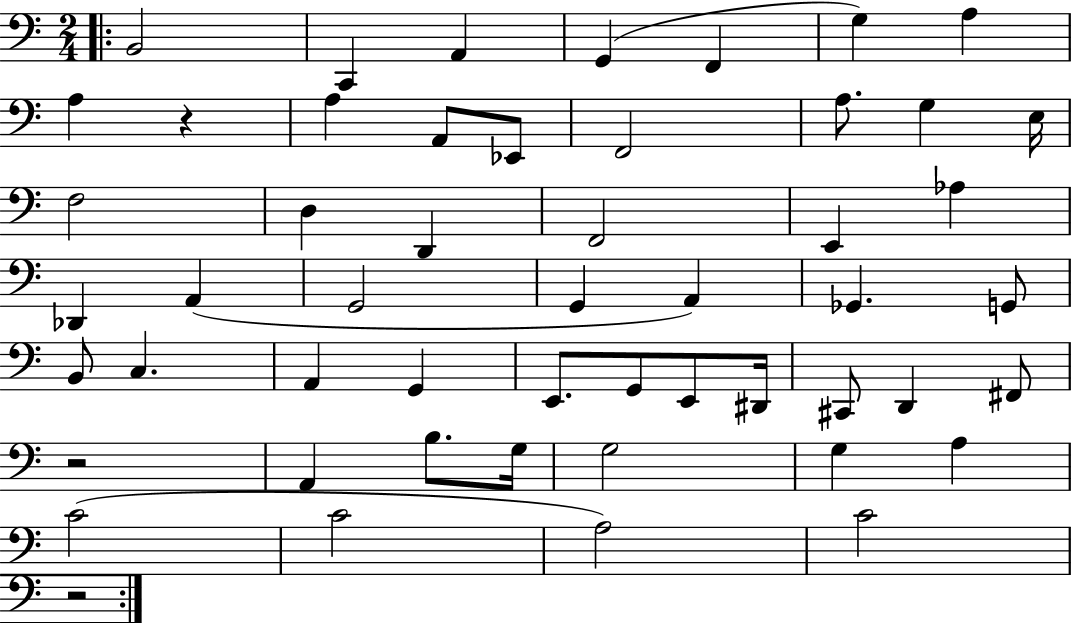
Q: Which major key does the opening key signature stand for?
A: C major